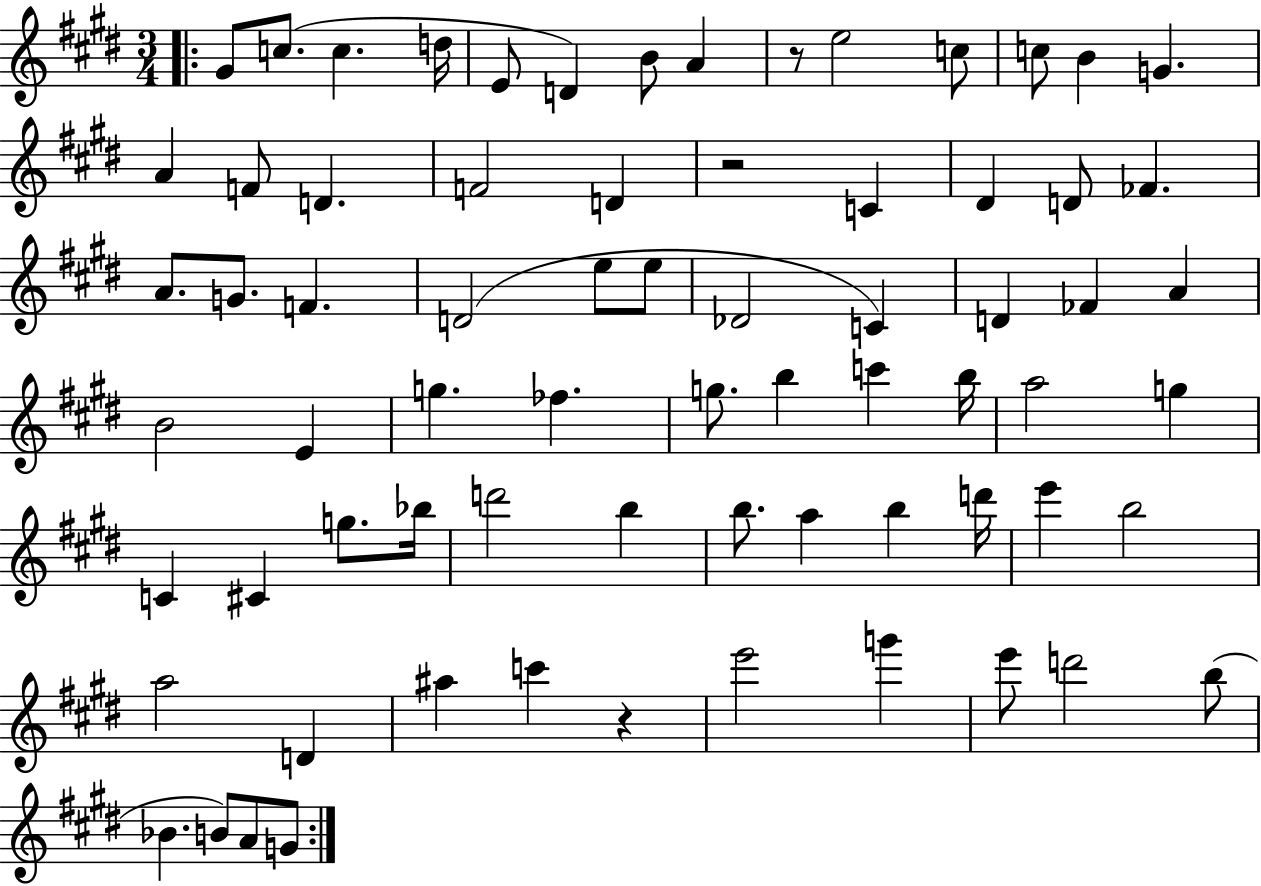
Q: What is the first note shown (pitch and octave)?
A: G#4